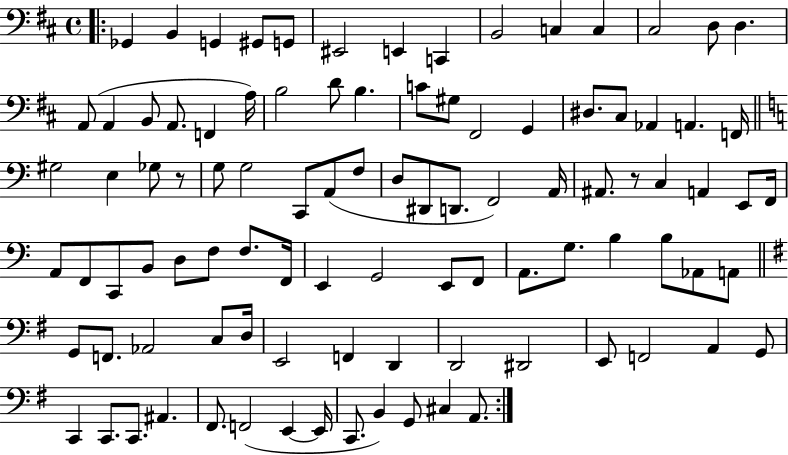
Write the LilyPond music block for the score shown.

{
  \clef bass
  \time 4/4
  \defaultTimeSignature
  \key d \major
  \repeat volta 2 { \bar ".|:" ges,4 b,4 g,4 gis,8 g,8 | eis,2 e,4 c,4 | b,2 c4 c4 | cis2 d8 d4. | \break a,8( a,4 b,8 a,8. f,4 a16) | b2 d'8 b4. | c'8 gis8 fis,2 g,4 | dis8. cis8 aes,4 a,4. f,16 | \break \bar "||" \break \key c \major gis2 e4 ges8 r8 | g8 g2 c,8 a,8( f8 | d8 dis,8 d,8. f,2) a,16 | ais,8. r8 c4 a,4 e,8 f,16 | \break a,8 f,8 c,8 b,8 d8 f8 f8. f,16 | e,4 g,2 e,8 f,8 | a,8. g8. b4 b8 aes,8 a,8 | \bar "||" \break \key g \major g,8 f,8. aes,2 c8 d16 | e,2 f,4 d,4 | d,2 dis,2 | e,8 f,2 a,4 g,8 | \break c,4 c,8. c,8. ais,4. | fis,8. f,2( e,4~ e,16 | c,8. b,4) g,8 cis4 a,8. | }
}